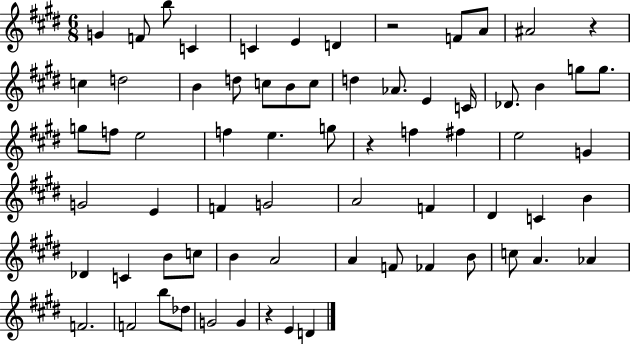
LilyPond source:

{
  \clef treble
  \numericTimeSignature
  \time 6/8
  \key e \major
  g'4 f'8 b''8 c'4 | c'4 e'4 d'4 | r2 f'8 a'8 | ais'2 r4 | \break c''4 d''2 | b'4 d''8 c''8 b'8 c''8 | d''4 aes'8. e'4 c'16 | des'8. b'4 g''8 g''8. | \break g''8 f''8 e''2 | f''4 e''4. g''8 | r4 f''4 fis''4 | e''2 g'4 | \break g'2 e'4 | f'4 g'2 | a'2 f'4 | dis'4 c'4 b'4 | \break des'4 c'4 b'8 c''8 | b'4 a'2 | a'4 f'8 fes'4 b'8 | c''8 a'4. aes'4 | \break f'2. | f'2 b''8 des''8 | g'2 g'4 | r4 e'4 d'4 | \break \bar "|."
}